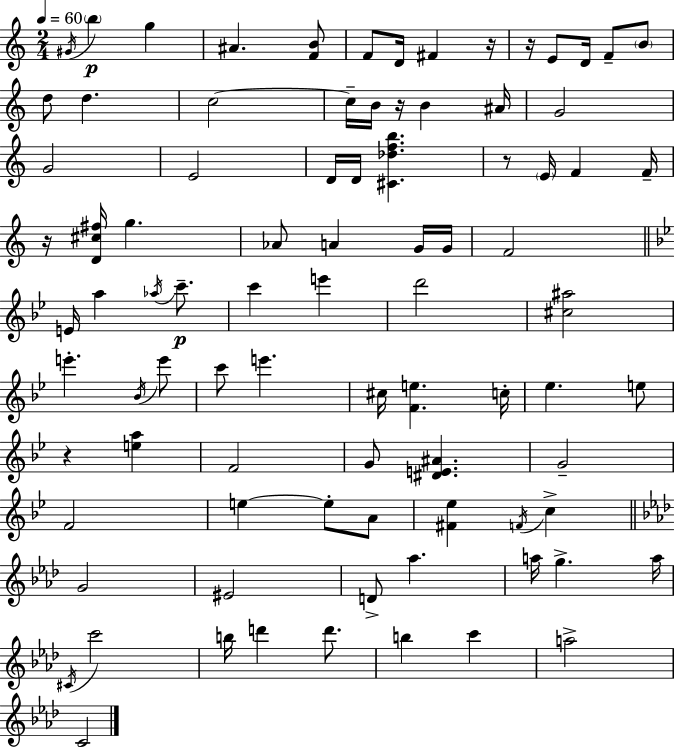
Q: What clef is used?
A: treble